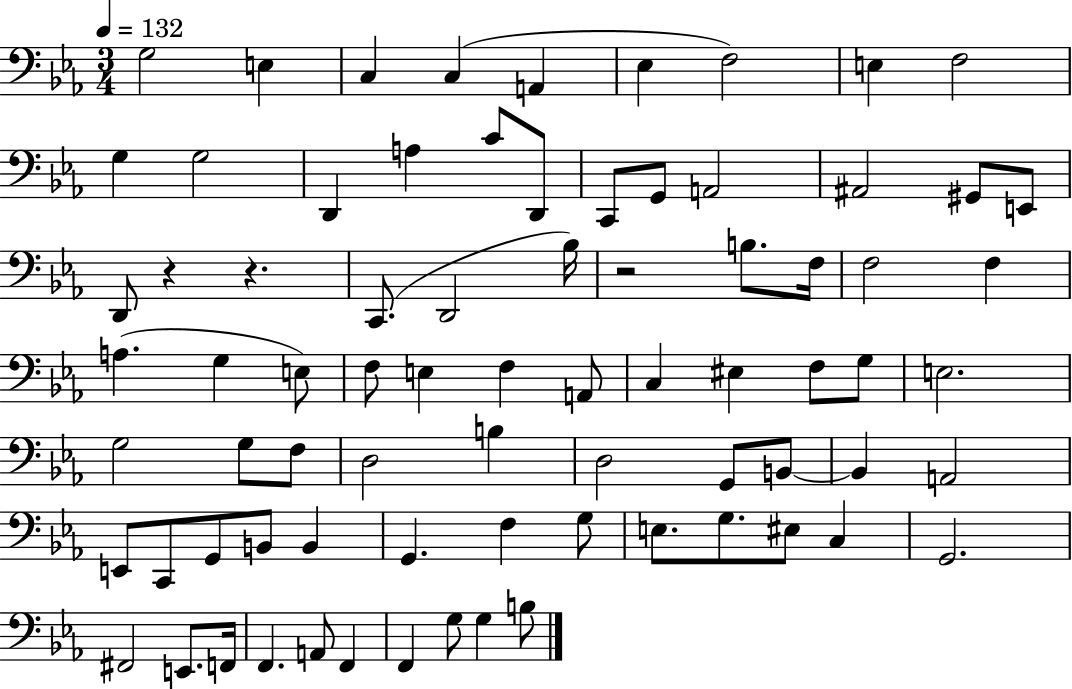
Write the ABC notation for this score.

X:1
T:
M:3/4
L:1/8
Q:1/4=132
K:Eb clef=bass
G,4 =E,2 | C,2 (C,2 =A,,2 | E,2 F,4) | =E,2 F,4 |
G,2 G,4 | D,,2 =A,2 C D,, | C,, G,, =A,,4 | ^A,,4 ^G,, =E,, |
D,, z2 z3 | (C,,3/2 D,,4 B,/2) | z4 =B,3/2 F,/2 | F,4 F,2 |
(=A,3 G,2 =E,) | F, =E,2 F,2 =A,, | C,2 ^E,2 F, G, | =E,6 |
G,4 G, F, | D,4 =B,2 | D,4 G,, =B,,- | =B,,2 =A,,4 |
=E,, C,, G,, =B,, =B,,2 | G,,3 F,2 G, | =E,3/2 G,3/2 ^E, C,2 | G,,6 |
^F,,4 =E,,3/2 =F,,/2 | F,,3 =A,, F,,2 | F,,2 G, G,2 =B, |]